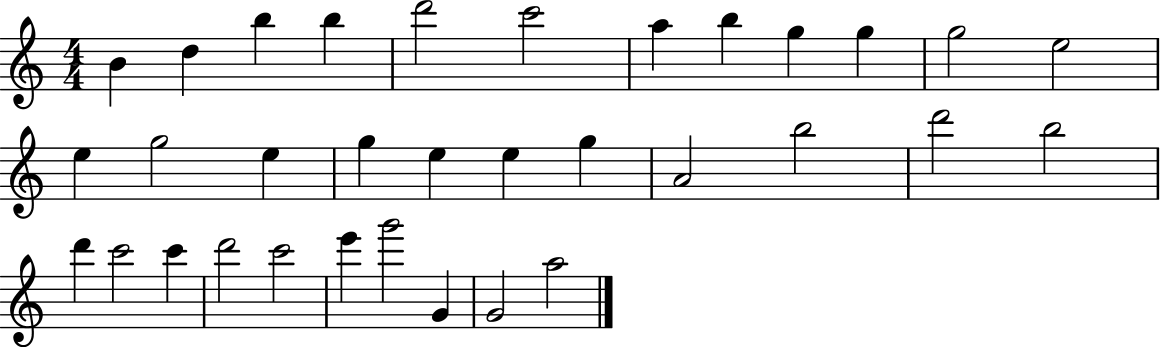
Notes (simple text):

B4/q D5/q B5/q B5/q D6/h C6/h A5/q B5/q G5/q G5/q G5/h E5/h E5/q G5/h E5/q G5/q E5/q E5/q G5/q A4/h B5/h D6/h B5/h D6/q C6/h C6/q D6/h C6/h E6/q G6/h G4/q G4/h A5/h